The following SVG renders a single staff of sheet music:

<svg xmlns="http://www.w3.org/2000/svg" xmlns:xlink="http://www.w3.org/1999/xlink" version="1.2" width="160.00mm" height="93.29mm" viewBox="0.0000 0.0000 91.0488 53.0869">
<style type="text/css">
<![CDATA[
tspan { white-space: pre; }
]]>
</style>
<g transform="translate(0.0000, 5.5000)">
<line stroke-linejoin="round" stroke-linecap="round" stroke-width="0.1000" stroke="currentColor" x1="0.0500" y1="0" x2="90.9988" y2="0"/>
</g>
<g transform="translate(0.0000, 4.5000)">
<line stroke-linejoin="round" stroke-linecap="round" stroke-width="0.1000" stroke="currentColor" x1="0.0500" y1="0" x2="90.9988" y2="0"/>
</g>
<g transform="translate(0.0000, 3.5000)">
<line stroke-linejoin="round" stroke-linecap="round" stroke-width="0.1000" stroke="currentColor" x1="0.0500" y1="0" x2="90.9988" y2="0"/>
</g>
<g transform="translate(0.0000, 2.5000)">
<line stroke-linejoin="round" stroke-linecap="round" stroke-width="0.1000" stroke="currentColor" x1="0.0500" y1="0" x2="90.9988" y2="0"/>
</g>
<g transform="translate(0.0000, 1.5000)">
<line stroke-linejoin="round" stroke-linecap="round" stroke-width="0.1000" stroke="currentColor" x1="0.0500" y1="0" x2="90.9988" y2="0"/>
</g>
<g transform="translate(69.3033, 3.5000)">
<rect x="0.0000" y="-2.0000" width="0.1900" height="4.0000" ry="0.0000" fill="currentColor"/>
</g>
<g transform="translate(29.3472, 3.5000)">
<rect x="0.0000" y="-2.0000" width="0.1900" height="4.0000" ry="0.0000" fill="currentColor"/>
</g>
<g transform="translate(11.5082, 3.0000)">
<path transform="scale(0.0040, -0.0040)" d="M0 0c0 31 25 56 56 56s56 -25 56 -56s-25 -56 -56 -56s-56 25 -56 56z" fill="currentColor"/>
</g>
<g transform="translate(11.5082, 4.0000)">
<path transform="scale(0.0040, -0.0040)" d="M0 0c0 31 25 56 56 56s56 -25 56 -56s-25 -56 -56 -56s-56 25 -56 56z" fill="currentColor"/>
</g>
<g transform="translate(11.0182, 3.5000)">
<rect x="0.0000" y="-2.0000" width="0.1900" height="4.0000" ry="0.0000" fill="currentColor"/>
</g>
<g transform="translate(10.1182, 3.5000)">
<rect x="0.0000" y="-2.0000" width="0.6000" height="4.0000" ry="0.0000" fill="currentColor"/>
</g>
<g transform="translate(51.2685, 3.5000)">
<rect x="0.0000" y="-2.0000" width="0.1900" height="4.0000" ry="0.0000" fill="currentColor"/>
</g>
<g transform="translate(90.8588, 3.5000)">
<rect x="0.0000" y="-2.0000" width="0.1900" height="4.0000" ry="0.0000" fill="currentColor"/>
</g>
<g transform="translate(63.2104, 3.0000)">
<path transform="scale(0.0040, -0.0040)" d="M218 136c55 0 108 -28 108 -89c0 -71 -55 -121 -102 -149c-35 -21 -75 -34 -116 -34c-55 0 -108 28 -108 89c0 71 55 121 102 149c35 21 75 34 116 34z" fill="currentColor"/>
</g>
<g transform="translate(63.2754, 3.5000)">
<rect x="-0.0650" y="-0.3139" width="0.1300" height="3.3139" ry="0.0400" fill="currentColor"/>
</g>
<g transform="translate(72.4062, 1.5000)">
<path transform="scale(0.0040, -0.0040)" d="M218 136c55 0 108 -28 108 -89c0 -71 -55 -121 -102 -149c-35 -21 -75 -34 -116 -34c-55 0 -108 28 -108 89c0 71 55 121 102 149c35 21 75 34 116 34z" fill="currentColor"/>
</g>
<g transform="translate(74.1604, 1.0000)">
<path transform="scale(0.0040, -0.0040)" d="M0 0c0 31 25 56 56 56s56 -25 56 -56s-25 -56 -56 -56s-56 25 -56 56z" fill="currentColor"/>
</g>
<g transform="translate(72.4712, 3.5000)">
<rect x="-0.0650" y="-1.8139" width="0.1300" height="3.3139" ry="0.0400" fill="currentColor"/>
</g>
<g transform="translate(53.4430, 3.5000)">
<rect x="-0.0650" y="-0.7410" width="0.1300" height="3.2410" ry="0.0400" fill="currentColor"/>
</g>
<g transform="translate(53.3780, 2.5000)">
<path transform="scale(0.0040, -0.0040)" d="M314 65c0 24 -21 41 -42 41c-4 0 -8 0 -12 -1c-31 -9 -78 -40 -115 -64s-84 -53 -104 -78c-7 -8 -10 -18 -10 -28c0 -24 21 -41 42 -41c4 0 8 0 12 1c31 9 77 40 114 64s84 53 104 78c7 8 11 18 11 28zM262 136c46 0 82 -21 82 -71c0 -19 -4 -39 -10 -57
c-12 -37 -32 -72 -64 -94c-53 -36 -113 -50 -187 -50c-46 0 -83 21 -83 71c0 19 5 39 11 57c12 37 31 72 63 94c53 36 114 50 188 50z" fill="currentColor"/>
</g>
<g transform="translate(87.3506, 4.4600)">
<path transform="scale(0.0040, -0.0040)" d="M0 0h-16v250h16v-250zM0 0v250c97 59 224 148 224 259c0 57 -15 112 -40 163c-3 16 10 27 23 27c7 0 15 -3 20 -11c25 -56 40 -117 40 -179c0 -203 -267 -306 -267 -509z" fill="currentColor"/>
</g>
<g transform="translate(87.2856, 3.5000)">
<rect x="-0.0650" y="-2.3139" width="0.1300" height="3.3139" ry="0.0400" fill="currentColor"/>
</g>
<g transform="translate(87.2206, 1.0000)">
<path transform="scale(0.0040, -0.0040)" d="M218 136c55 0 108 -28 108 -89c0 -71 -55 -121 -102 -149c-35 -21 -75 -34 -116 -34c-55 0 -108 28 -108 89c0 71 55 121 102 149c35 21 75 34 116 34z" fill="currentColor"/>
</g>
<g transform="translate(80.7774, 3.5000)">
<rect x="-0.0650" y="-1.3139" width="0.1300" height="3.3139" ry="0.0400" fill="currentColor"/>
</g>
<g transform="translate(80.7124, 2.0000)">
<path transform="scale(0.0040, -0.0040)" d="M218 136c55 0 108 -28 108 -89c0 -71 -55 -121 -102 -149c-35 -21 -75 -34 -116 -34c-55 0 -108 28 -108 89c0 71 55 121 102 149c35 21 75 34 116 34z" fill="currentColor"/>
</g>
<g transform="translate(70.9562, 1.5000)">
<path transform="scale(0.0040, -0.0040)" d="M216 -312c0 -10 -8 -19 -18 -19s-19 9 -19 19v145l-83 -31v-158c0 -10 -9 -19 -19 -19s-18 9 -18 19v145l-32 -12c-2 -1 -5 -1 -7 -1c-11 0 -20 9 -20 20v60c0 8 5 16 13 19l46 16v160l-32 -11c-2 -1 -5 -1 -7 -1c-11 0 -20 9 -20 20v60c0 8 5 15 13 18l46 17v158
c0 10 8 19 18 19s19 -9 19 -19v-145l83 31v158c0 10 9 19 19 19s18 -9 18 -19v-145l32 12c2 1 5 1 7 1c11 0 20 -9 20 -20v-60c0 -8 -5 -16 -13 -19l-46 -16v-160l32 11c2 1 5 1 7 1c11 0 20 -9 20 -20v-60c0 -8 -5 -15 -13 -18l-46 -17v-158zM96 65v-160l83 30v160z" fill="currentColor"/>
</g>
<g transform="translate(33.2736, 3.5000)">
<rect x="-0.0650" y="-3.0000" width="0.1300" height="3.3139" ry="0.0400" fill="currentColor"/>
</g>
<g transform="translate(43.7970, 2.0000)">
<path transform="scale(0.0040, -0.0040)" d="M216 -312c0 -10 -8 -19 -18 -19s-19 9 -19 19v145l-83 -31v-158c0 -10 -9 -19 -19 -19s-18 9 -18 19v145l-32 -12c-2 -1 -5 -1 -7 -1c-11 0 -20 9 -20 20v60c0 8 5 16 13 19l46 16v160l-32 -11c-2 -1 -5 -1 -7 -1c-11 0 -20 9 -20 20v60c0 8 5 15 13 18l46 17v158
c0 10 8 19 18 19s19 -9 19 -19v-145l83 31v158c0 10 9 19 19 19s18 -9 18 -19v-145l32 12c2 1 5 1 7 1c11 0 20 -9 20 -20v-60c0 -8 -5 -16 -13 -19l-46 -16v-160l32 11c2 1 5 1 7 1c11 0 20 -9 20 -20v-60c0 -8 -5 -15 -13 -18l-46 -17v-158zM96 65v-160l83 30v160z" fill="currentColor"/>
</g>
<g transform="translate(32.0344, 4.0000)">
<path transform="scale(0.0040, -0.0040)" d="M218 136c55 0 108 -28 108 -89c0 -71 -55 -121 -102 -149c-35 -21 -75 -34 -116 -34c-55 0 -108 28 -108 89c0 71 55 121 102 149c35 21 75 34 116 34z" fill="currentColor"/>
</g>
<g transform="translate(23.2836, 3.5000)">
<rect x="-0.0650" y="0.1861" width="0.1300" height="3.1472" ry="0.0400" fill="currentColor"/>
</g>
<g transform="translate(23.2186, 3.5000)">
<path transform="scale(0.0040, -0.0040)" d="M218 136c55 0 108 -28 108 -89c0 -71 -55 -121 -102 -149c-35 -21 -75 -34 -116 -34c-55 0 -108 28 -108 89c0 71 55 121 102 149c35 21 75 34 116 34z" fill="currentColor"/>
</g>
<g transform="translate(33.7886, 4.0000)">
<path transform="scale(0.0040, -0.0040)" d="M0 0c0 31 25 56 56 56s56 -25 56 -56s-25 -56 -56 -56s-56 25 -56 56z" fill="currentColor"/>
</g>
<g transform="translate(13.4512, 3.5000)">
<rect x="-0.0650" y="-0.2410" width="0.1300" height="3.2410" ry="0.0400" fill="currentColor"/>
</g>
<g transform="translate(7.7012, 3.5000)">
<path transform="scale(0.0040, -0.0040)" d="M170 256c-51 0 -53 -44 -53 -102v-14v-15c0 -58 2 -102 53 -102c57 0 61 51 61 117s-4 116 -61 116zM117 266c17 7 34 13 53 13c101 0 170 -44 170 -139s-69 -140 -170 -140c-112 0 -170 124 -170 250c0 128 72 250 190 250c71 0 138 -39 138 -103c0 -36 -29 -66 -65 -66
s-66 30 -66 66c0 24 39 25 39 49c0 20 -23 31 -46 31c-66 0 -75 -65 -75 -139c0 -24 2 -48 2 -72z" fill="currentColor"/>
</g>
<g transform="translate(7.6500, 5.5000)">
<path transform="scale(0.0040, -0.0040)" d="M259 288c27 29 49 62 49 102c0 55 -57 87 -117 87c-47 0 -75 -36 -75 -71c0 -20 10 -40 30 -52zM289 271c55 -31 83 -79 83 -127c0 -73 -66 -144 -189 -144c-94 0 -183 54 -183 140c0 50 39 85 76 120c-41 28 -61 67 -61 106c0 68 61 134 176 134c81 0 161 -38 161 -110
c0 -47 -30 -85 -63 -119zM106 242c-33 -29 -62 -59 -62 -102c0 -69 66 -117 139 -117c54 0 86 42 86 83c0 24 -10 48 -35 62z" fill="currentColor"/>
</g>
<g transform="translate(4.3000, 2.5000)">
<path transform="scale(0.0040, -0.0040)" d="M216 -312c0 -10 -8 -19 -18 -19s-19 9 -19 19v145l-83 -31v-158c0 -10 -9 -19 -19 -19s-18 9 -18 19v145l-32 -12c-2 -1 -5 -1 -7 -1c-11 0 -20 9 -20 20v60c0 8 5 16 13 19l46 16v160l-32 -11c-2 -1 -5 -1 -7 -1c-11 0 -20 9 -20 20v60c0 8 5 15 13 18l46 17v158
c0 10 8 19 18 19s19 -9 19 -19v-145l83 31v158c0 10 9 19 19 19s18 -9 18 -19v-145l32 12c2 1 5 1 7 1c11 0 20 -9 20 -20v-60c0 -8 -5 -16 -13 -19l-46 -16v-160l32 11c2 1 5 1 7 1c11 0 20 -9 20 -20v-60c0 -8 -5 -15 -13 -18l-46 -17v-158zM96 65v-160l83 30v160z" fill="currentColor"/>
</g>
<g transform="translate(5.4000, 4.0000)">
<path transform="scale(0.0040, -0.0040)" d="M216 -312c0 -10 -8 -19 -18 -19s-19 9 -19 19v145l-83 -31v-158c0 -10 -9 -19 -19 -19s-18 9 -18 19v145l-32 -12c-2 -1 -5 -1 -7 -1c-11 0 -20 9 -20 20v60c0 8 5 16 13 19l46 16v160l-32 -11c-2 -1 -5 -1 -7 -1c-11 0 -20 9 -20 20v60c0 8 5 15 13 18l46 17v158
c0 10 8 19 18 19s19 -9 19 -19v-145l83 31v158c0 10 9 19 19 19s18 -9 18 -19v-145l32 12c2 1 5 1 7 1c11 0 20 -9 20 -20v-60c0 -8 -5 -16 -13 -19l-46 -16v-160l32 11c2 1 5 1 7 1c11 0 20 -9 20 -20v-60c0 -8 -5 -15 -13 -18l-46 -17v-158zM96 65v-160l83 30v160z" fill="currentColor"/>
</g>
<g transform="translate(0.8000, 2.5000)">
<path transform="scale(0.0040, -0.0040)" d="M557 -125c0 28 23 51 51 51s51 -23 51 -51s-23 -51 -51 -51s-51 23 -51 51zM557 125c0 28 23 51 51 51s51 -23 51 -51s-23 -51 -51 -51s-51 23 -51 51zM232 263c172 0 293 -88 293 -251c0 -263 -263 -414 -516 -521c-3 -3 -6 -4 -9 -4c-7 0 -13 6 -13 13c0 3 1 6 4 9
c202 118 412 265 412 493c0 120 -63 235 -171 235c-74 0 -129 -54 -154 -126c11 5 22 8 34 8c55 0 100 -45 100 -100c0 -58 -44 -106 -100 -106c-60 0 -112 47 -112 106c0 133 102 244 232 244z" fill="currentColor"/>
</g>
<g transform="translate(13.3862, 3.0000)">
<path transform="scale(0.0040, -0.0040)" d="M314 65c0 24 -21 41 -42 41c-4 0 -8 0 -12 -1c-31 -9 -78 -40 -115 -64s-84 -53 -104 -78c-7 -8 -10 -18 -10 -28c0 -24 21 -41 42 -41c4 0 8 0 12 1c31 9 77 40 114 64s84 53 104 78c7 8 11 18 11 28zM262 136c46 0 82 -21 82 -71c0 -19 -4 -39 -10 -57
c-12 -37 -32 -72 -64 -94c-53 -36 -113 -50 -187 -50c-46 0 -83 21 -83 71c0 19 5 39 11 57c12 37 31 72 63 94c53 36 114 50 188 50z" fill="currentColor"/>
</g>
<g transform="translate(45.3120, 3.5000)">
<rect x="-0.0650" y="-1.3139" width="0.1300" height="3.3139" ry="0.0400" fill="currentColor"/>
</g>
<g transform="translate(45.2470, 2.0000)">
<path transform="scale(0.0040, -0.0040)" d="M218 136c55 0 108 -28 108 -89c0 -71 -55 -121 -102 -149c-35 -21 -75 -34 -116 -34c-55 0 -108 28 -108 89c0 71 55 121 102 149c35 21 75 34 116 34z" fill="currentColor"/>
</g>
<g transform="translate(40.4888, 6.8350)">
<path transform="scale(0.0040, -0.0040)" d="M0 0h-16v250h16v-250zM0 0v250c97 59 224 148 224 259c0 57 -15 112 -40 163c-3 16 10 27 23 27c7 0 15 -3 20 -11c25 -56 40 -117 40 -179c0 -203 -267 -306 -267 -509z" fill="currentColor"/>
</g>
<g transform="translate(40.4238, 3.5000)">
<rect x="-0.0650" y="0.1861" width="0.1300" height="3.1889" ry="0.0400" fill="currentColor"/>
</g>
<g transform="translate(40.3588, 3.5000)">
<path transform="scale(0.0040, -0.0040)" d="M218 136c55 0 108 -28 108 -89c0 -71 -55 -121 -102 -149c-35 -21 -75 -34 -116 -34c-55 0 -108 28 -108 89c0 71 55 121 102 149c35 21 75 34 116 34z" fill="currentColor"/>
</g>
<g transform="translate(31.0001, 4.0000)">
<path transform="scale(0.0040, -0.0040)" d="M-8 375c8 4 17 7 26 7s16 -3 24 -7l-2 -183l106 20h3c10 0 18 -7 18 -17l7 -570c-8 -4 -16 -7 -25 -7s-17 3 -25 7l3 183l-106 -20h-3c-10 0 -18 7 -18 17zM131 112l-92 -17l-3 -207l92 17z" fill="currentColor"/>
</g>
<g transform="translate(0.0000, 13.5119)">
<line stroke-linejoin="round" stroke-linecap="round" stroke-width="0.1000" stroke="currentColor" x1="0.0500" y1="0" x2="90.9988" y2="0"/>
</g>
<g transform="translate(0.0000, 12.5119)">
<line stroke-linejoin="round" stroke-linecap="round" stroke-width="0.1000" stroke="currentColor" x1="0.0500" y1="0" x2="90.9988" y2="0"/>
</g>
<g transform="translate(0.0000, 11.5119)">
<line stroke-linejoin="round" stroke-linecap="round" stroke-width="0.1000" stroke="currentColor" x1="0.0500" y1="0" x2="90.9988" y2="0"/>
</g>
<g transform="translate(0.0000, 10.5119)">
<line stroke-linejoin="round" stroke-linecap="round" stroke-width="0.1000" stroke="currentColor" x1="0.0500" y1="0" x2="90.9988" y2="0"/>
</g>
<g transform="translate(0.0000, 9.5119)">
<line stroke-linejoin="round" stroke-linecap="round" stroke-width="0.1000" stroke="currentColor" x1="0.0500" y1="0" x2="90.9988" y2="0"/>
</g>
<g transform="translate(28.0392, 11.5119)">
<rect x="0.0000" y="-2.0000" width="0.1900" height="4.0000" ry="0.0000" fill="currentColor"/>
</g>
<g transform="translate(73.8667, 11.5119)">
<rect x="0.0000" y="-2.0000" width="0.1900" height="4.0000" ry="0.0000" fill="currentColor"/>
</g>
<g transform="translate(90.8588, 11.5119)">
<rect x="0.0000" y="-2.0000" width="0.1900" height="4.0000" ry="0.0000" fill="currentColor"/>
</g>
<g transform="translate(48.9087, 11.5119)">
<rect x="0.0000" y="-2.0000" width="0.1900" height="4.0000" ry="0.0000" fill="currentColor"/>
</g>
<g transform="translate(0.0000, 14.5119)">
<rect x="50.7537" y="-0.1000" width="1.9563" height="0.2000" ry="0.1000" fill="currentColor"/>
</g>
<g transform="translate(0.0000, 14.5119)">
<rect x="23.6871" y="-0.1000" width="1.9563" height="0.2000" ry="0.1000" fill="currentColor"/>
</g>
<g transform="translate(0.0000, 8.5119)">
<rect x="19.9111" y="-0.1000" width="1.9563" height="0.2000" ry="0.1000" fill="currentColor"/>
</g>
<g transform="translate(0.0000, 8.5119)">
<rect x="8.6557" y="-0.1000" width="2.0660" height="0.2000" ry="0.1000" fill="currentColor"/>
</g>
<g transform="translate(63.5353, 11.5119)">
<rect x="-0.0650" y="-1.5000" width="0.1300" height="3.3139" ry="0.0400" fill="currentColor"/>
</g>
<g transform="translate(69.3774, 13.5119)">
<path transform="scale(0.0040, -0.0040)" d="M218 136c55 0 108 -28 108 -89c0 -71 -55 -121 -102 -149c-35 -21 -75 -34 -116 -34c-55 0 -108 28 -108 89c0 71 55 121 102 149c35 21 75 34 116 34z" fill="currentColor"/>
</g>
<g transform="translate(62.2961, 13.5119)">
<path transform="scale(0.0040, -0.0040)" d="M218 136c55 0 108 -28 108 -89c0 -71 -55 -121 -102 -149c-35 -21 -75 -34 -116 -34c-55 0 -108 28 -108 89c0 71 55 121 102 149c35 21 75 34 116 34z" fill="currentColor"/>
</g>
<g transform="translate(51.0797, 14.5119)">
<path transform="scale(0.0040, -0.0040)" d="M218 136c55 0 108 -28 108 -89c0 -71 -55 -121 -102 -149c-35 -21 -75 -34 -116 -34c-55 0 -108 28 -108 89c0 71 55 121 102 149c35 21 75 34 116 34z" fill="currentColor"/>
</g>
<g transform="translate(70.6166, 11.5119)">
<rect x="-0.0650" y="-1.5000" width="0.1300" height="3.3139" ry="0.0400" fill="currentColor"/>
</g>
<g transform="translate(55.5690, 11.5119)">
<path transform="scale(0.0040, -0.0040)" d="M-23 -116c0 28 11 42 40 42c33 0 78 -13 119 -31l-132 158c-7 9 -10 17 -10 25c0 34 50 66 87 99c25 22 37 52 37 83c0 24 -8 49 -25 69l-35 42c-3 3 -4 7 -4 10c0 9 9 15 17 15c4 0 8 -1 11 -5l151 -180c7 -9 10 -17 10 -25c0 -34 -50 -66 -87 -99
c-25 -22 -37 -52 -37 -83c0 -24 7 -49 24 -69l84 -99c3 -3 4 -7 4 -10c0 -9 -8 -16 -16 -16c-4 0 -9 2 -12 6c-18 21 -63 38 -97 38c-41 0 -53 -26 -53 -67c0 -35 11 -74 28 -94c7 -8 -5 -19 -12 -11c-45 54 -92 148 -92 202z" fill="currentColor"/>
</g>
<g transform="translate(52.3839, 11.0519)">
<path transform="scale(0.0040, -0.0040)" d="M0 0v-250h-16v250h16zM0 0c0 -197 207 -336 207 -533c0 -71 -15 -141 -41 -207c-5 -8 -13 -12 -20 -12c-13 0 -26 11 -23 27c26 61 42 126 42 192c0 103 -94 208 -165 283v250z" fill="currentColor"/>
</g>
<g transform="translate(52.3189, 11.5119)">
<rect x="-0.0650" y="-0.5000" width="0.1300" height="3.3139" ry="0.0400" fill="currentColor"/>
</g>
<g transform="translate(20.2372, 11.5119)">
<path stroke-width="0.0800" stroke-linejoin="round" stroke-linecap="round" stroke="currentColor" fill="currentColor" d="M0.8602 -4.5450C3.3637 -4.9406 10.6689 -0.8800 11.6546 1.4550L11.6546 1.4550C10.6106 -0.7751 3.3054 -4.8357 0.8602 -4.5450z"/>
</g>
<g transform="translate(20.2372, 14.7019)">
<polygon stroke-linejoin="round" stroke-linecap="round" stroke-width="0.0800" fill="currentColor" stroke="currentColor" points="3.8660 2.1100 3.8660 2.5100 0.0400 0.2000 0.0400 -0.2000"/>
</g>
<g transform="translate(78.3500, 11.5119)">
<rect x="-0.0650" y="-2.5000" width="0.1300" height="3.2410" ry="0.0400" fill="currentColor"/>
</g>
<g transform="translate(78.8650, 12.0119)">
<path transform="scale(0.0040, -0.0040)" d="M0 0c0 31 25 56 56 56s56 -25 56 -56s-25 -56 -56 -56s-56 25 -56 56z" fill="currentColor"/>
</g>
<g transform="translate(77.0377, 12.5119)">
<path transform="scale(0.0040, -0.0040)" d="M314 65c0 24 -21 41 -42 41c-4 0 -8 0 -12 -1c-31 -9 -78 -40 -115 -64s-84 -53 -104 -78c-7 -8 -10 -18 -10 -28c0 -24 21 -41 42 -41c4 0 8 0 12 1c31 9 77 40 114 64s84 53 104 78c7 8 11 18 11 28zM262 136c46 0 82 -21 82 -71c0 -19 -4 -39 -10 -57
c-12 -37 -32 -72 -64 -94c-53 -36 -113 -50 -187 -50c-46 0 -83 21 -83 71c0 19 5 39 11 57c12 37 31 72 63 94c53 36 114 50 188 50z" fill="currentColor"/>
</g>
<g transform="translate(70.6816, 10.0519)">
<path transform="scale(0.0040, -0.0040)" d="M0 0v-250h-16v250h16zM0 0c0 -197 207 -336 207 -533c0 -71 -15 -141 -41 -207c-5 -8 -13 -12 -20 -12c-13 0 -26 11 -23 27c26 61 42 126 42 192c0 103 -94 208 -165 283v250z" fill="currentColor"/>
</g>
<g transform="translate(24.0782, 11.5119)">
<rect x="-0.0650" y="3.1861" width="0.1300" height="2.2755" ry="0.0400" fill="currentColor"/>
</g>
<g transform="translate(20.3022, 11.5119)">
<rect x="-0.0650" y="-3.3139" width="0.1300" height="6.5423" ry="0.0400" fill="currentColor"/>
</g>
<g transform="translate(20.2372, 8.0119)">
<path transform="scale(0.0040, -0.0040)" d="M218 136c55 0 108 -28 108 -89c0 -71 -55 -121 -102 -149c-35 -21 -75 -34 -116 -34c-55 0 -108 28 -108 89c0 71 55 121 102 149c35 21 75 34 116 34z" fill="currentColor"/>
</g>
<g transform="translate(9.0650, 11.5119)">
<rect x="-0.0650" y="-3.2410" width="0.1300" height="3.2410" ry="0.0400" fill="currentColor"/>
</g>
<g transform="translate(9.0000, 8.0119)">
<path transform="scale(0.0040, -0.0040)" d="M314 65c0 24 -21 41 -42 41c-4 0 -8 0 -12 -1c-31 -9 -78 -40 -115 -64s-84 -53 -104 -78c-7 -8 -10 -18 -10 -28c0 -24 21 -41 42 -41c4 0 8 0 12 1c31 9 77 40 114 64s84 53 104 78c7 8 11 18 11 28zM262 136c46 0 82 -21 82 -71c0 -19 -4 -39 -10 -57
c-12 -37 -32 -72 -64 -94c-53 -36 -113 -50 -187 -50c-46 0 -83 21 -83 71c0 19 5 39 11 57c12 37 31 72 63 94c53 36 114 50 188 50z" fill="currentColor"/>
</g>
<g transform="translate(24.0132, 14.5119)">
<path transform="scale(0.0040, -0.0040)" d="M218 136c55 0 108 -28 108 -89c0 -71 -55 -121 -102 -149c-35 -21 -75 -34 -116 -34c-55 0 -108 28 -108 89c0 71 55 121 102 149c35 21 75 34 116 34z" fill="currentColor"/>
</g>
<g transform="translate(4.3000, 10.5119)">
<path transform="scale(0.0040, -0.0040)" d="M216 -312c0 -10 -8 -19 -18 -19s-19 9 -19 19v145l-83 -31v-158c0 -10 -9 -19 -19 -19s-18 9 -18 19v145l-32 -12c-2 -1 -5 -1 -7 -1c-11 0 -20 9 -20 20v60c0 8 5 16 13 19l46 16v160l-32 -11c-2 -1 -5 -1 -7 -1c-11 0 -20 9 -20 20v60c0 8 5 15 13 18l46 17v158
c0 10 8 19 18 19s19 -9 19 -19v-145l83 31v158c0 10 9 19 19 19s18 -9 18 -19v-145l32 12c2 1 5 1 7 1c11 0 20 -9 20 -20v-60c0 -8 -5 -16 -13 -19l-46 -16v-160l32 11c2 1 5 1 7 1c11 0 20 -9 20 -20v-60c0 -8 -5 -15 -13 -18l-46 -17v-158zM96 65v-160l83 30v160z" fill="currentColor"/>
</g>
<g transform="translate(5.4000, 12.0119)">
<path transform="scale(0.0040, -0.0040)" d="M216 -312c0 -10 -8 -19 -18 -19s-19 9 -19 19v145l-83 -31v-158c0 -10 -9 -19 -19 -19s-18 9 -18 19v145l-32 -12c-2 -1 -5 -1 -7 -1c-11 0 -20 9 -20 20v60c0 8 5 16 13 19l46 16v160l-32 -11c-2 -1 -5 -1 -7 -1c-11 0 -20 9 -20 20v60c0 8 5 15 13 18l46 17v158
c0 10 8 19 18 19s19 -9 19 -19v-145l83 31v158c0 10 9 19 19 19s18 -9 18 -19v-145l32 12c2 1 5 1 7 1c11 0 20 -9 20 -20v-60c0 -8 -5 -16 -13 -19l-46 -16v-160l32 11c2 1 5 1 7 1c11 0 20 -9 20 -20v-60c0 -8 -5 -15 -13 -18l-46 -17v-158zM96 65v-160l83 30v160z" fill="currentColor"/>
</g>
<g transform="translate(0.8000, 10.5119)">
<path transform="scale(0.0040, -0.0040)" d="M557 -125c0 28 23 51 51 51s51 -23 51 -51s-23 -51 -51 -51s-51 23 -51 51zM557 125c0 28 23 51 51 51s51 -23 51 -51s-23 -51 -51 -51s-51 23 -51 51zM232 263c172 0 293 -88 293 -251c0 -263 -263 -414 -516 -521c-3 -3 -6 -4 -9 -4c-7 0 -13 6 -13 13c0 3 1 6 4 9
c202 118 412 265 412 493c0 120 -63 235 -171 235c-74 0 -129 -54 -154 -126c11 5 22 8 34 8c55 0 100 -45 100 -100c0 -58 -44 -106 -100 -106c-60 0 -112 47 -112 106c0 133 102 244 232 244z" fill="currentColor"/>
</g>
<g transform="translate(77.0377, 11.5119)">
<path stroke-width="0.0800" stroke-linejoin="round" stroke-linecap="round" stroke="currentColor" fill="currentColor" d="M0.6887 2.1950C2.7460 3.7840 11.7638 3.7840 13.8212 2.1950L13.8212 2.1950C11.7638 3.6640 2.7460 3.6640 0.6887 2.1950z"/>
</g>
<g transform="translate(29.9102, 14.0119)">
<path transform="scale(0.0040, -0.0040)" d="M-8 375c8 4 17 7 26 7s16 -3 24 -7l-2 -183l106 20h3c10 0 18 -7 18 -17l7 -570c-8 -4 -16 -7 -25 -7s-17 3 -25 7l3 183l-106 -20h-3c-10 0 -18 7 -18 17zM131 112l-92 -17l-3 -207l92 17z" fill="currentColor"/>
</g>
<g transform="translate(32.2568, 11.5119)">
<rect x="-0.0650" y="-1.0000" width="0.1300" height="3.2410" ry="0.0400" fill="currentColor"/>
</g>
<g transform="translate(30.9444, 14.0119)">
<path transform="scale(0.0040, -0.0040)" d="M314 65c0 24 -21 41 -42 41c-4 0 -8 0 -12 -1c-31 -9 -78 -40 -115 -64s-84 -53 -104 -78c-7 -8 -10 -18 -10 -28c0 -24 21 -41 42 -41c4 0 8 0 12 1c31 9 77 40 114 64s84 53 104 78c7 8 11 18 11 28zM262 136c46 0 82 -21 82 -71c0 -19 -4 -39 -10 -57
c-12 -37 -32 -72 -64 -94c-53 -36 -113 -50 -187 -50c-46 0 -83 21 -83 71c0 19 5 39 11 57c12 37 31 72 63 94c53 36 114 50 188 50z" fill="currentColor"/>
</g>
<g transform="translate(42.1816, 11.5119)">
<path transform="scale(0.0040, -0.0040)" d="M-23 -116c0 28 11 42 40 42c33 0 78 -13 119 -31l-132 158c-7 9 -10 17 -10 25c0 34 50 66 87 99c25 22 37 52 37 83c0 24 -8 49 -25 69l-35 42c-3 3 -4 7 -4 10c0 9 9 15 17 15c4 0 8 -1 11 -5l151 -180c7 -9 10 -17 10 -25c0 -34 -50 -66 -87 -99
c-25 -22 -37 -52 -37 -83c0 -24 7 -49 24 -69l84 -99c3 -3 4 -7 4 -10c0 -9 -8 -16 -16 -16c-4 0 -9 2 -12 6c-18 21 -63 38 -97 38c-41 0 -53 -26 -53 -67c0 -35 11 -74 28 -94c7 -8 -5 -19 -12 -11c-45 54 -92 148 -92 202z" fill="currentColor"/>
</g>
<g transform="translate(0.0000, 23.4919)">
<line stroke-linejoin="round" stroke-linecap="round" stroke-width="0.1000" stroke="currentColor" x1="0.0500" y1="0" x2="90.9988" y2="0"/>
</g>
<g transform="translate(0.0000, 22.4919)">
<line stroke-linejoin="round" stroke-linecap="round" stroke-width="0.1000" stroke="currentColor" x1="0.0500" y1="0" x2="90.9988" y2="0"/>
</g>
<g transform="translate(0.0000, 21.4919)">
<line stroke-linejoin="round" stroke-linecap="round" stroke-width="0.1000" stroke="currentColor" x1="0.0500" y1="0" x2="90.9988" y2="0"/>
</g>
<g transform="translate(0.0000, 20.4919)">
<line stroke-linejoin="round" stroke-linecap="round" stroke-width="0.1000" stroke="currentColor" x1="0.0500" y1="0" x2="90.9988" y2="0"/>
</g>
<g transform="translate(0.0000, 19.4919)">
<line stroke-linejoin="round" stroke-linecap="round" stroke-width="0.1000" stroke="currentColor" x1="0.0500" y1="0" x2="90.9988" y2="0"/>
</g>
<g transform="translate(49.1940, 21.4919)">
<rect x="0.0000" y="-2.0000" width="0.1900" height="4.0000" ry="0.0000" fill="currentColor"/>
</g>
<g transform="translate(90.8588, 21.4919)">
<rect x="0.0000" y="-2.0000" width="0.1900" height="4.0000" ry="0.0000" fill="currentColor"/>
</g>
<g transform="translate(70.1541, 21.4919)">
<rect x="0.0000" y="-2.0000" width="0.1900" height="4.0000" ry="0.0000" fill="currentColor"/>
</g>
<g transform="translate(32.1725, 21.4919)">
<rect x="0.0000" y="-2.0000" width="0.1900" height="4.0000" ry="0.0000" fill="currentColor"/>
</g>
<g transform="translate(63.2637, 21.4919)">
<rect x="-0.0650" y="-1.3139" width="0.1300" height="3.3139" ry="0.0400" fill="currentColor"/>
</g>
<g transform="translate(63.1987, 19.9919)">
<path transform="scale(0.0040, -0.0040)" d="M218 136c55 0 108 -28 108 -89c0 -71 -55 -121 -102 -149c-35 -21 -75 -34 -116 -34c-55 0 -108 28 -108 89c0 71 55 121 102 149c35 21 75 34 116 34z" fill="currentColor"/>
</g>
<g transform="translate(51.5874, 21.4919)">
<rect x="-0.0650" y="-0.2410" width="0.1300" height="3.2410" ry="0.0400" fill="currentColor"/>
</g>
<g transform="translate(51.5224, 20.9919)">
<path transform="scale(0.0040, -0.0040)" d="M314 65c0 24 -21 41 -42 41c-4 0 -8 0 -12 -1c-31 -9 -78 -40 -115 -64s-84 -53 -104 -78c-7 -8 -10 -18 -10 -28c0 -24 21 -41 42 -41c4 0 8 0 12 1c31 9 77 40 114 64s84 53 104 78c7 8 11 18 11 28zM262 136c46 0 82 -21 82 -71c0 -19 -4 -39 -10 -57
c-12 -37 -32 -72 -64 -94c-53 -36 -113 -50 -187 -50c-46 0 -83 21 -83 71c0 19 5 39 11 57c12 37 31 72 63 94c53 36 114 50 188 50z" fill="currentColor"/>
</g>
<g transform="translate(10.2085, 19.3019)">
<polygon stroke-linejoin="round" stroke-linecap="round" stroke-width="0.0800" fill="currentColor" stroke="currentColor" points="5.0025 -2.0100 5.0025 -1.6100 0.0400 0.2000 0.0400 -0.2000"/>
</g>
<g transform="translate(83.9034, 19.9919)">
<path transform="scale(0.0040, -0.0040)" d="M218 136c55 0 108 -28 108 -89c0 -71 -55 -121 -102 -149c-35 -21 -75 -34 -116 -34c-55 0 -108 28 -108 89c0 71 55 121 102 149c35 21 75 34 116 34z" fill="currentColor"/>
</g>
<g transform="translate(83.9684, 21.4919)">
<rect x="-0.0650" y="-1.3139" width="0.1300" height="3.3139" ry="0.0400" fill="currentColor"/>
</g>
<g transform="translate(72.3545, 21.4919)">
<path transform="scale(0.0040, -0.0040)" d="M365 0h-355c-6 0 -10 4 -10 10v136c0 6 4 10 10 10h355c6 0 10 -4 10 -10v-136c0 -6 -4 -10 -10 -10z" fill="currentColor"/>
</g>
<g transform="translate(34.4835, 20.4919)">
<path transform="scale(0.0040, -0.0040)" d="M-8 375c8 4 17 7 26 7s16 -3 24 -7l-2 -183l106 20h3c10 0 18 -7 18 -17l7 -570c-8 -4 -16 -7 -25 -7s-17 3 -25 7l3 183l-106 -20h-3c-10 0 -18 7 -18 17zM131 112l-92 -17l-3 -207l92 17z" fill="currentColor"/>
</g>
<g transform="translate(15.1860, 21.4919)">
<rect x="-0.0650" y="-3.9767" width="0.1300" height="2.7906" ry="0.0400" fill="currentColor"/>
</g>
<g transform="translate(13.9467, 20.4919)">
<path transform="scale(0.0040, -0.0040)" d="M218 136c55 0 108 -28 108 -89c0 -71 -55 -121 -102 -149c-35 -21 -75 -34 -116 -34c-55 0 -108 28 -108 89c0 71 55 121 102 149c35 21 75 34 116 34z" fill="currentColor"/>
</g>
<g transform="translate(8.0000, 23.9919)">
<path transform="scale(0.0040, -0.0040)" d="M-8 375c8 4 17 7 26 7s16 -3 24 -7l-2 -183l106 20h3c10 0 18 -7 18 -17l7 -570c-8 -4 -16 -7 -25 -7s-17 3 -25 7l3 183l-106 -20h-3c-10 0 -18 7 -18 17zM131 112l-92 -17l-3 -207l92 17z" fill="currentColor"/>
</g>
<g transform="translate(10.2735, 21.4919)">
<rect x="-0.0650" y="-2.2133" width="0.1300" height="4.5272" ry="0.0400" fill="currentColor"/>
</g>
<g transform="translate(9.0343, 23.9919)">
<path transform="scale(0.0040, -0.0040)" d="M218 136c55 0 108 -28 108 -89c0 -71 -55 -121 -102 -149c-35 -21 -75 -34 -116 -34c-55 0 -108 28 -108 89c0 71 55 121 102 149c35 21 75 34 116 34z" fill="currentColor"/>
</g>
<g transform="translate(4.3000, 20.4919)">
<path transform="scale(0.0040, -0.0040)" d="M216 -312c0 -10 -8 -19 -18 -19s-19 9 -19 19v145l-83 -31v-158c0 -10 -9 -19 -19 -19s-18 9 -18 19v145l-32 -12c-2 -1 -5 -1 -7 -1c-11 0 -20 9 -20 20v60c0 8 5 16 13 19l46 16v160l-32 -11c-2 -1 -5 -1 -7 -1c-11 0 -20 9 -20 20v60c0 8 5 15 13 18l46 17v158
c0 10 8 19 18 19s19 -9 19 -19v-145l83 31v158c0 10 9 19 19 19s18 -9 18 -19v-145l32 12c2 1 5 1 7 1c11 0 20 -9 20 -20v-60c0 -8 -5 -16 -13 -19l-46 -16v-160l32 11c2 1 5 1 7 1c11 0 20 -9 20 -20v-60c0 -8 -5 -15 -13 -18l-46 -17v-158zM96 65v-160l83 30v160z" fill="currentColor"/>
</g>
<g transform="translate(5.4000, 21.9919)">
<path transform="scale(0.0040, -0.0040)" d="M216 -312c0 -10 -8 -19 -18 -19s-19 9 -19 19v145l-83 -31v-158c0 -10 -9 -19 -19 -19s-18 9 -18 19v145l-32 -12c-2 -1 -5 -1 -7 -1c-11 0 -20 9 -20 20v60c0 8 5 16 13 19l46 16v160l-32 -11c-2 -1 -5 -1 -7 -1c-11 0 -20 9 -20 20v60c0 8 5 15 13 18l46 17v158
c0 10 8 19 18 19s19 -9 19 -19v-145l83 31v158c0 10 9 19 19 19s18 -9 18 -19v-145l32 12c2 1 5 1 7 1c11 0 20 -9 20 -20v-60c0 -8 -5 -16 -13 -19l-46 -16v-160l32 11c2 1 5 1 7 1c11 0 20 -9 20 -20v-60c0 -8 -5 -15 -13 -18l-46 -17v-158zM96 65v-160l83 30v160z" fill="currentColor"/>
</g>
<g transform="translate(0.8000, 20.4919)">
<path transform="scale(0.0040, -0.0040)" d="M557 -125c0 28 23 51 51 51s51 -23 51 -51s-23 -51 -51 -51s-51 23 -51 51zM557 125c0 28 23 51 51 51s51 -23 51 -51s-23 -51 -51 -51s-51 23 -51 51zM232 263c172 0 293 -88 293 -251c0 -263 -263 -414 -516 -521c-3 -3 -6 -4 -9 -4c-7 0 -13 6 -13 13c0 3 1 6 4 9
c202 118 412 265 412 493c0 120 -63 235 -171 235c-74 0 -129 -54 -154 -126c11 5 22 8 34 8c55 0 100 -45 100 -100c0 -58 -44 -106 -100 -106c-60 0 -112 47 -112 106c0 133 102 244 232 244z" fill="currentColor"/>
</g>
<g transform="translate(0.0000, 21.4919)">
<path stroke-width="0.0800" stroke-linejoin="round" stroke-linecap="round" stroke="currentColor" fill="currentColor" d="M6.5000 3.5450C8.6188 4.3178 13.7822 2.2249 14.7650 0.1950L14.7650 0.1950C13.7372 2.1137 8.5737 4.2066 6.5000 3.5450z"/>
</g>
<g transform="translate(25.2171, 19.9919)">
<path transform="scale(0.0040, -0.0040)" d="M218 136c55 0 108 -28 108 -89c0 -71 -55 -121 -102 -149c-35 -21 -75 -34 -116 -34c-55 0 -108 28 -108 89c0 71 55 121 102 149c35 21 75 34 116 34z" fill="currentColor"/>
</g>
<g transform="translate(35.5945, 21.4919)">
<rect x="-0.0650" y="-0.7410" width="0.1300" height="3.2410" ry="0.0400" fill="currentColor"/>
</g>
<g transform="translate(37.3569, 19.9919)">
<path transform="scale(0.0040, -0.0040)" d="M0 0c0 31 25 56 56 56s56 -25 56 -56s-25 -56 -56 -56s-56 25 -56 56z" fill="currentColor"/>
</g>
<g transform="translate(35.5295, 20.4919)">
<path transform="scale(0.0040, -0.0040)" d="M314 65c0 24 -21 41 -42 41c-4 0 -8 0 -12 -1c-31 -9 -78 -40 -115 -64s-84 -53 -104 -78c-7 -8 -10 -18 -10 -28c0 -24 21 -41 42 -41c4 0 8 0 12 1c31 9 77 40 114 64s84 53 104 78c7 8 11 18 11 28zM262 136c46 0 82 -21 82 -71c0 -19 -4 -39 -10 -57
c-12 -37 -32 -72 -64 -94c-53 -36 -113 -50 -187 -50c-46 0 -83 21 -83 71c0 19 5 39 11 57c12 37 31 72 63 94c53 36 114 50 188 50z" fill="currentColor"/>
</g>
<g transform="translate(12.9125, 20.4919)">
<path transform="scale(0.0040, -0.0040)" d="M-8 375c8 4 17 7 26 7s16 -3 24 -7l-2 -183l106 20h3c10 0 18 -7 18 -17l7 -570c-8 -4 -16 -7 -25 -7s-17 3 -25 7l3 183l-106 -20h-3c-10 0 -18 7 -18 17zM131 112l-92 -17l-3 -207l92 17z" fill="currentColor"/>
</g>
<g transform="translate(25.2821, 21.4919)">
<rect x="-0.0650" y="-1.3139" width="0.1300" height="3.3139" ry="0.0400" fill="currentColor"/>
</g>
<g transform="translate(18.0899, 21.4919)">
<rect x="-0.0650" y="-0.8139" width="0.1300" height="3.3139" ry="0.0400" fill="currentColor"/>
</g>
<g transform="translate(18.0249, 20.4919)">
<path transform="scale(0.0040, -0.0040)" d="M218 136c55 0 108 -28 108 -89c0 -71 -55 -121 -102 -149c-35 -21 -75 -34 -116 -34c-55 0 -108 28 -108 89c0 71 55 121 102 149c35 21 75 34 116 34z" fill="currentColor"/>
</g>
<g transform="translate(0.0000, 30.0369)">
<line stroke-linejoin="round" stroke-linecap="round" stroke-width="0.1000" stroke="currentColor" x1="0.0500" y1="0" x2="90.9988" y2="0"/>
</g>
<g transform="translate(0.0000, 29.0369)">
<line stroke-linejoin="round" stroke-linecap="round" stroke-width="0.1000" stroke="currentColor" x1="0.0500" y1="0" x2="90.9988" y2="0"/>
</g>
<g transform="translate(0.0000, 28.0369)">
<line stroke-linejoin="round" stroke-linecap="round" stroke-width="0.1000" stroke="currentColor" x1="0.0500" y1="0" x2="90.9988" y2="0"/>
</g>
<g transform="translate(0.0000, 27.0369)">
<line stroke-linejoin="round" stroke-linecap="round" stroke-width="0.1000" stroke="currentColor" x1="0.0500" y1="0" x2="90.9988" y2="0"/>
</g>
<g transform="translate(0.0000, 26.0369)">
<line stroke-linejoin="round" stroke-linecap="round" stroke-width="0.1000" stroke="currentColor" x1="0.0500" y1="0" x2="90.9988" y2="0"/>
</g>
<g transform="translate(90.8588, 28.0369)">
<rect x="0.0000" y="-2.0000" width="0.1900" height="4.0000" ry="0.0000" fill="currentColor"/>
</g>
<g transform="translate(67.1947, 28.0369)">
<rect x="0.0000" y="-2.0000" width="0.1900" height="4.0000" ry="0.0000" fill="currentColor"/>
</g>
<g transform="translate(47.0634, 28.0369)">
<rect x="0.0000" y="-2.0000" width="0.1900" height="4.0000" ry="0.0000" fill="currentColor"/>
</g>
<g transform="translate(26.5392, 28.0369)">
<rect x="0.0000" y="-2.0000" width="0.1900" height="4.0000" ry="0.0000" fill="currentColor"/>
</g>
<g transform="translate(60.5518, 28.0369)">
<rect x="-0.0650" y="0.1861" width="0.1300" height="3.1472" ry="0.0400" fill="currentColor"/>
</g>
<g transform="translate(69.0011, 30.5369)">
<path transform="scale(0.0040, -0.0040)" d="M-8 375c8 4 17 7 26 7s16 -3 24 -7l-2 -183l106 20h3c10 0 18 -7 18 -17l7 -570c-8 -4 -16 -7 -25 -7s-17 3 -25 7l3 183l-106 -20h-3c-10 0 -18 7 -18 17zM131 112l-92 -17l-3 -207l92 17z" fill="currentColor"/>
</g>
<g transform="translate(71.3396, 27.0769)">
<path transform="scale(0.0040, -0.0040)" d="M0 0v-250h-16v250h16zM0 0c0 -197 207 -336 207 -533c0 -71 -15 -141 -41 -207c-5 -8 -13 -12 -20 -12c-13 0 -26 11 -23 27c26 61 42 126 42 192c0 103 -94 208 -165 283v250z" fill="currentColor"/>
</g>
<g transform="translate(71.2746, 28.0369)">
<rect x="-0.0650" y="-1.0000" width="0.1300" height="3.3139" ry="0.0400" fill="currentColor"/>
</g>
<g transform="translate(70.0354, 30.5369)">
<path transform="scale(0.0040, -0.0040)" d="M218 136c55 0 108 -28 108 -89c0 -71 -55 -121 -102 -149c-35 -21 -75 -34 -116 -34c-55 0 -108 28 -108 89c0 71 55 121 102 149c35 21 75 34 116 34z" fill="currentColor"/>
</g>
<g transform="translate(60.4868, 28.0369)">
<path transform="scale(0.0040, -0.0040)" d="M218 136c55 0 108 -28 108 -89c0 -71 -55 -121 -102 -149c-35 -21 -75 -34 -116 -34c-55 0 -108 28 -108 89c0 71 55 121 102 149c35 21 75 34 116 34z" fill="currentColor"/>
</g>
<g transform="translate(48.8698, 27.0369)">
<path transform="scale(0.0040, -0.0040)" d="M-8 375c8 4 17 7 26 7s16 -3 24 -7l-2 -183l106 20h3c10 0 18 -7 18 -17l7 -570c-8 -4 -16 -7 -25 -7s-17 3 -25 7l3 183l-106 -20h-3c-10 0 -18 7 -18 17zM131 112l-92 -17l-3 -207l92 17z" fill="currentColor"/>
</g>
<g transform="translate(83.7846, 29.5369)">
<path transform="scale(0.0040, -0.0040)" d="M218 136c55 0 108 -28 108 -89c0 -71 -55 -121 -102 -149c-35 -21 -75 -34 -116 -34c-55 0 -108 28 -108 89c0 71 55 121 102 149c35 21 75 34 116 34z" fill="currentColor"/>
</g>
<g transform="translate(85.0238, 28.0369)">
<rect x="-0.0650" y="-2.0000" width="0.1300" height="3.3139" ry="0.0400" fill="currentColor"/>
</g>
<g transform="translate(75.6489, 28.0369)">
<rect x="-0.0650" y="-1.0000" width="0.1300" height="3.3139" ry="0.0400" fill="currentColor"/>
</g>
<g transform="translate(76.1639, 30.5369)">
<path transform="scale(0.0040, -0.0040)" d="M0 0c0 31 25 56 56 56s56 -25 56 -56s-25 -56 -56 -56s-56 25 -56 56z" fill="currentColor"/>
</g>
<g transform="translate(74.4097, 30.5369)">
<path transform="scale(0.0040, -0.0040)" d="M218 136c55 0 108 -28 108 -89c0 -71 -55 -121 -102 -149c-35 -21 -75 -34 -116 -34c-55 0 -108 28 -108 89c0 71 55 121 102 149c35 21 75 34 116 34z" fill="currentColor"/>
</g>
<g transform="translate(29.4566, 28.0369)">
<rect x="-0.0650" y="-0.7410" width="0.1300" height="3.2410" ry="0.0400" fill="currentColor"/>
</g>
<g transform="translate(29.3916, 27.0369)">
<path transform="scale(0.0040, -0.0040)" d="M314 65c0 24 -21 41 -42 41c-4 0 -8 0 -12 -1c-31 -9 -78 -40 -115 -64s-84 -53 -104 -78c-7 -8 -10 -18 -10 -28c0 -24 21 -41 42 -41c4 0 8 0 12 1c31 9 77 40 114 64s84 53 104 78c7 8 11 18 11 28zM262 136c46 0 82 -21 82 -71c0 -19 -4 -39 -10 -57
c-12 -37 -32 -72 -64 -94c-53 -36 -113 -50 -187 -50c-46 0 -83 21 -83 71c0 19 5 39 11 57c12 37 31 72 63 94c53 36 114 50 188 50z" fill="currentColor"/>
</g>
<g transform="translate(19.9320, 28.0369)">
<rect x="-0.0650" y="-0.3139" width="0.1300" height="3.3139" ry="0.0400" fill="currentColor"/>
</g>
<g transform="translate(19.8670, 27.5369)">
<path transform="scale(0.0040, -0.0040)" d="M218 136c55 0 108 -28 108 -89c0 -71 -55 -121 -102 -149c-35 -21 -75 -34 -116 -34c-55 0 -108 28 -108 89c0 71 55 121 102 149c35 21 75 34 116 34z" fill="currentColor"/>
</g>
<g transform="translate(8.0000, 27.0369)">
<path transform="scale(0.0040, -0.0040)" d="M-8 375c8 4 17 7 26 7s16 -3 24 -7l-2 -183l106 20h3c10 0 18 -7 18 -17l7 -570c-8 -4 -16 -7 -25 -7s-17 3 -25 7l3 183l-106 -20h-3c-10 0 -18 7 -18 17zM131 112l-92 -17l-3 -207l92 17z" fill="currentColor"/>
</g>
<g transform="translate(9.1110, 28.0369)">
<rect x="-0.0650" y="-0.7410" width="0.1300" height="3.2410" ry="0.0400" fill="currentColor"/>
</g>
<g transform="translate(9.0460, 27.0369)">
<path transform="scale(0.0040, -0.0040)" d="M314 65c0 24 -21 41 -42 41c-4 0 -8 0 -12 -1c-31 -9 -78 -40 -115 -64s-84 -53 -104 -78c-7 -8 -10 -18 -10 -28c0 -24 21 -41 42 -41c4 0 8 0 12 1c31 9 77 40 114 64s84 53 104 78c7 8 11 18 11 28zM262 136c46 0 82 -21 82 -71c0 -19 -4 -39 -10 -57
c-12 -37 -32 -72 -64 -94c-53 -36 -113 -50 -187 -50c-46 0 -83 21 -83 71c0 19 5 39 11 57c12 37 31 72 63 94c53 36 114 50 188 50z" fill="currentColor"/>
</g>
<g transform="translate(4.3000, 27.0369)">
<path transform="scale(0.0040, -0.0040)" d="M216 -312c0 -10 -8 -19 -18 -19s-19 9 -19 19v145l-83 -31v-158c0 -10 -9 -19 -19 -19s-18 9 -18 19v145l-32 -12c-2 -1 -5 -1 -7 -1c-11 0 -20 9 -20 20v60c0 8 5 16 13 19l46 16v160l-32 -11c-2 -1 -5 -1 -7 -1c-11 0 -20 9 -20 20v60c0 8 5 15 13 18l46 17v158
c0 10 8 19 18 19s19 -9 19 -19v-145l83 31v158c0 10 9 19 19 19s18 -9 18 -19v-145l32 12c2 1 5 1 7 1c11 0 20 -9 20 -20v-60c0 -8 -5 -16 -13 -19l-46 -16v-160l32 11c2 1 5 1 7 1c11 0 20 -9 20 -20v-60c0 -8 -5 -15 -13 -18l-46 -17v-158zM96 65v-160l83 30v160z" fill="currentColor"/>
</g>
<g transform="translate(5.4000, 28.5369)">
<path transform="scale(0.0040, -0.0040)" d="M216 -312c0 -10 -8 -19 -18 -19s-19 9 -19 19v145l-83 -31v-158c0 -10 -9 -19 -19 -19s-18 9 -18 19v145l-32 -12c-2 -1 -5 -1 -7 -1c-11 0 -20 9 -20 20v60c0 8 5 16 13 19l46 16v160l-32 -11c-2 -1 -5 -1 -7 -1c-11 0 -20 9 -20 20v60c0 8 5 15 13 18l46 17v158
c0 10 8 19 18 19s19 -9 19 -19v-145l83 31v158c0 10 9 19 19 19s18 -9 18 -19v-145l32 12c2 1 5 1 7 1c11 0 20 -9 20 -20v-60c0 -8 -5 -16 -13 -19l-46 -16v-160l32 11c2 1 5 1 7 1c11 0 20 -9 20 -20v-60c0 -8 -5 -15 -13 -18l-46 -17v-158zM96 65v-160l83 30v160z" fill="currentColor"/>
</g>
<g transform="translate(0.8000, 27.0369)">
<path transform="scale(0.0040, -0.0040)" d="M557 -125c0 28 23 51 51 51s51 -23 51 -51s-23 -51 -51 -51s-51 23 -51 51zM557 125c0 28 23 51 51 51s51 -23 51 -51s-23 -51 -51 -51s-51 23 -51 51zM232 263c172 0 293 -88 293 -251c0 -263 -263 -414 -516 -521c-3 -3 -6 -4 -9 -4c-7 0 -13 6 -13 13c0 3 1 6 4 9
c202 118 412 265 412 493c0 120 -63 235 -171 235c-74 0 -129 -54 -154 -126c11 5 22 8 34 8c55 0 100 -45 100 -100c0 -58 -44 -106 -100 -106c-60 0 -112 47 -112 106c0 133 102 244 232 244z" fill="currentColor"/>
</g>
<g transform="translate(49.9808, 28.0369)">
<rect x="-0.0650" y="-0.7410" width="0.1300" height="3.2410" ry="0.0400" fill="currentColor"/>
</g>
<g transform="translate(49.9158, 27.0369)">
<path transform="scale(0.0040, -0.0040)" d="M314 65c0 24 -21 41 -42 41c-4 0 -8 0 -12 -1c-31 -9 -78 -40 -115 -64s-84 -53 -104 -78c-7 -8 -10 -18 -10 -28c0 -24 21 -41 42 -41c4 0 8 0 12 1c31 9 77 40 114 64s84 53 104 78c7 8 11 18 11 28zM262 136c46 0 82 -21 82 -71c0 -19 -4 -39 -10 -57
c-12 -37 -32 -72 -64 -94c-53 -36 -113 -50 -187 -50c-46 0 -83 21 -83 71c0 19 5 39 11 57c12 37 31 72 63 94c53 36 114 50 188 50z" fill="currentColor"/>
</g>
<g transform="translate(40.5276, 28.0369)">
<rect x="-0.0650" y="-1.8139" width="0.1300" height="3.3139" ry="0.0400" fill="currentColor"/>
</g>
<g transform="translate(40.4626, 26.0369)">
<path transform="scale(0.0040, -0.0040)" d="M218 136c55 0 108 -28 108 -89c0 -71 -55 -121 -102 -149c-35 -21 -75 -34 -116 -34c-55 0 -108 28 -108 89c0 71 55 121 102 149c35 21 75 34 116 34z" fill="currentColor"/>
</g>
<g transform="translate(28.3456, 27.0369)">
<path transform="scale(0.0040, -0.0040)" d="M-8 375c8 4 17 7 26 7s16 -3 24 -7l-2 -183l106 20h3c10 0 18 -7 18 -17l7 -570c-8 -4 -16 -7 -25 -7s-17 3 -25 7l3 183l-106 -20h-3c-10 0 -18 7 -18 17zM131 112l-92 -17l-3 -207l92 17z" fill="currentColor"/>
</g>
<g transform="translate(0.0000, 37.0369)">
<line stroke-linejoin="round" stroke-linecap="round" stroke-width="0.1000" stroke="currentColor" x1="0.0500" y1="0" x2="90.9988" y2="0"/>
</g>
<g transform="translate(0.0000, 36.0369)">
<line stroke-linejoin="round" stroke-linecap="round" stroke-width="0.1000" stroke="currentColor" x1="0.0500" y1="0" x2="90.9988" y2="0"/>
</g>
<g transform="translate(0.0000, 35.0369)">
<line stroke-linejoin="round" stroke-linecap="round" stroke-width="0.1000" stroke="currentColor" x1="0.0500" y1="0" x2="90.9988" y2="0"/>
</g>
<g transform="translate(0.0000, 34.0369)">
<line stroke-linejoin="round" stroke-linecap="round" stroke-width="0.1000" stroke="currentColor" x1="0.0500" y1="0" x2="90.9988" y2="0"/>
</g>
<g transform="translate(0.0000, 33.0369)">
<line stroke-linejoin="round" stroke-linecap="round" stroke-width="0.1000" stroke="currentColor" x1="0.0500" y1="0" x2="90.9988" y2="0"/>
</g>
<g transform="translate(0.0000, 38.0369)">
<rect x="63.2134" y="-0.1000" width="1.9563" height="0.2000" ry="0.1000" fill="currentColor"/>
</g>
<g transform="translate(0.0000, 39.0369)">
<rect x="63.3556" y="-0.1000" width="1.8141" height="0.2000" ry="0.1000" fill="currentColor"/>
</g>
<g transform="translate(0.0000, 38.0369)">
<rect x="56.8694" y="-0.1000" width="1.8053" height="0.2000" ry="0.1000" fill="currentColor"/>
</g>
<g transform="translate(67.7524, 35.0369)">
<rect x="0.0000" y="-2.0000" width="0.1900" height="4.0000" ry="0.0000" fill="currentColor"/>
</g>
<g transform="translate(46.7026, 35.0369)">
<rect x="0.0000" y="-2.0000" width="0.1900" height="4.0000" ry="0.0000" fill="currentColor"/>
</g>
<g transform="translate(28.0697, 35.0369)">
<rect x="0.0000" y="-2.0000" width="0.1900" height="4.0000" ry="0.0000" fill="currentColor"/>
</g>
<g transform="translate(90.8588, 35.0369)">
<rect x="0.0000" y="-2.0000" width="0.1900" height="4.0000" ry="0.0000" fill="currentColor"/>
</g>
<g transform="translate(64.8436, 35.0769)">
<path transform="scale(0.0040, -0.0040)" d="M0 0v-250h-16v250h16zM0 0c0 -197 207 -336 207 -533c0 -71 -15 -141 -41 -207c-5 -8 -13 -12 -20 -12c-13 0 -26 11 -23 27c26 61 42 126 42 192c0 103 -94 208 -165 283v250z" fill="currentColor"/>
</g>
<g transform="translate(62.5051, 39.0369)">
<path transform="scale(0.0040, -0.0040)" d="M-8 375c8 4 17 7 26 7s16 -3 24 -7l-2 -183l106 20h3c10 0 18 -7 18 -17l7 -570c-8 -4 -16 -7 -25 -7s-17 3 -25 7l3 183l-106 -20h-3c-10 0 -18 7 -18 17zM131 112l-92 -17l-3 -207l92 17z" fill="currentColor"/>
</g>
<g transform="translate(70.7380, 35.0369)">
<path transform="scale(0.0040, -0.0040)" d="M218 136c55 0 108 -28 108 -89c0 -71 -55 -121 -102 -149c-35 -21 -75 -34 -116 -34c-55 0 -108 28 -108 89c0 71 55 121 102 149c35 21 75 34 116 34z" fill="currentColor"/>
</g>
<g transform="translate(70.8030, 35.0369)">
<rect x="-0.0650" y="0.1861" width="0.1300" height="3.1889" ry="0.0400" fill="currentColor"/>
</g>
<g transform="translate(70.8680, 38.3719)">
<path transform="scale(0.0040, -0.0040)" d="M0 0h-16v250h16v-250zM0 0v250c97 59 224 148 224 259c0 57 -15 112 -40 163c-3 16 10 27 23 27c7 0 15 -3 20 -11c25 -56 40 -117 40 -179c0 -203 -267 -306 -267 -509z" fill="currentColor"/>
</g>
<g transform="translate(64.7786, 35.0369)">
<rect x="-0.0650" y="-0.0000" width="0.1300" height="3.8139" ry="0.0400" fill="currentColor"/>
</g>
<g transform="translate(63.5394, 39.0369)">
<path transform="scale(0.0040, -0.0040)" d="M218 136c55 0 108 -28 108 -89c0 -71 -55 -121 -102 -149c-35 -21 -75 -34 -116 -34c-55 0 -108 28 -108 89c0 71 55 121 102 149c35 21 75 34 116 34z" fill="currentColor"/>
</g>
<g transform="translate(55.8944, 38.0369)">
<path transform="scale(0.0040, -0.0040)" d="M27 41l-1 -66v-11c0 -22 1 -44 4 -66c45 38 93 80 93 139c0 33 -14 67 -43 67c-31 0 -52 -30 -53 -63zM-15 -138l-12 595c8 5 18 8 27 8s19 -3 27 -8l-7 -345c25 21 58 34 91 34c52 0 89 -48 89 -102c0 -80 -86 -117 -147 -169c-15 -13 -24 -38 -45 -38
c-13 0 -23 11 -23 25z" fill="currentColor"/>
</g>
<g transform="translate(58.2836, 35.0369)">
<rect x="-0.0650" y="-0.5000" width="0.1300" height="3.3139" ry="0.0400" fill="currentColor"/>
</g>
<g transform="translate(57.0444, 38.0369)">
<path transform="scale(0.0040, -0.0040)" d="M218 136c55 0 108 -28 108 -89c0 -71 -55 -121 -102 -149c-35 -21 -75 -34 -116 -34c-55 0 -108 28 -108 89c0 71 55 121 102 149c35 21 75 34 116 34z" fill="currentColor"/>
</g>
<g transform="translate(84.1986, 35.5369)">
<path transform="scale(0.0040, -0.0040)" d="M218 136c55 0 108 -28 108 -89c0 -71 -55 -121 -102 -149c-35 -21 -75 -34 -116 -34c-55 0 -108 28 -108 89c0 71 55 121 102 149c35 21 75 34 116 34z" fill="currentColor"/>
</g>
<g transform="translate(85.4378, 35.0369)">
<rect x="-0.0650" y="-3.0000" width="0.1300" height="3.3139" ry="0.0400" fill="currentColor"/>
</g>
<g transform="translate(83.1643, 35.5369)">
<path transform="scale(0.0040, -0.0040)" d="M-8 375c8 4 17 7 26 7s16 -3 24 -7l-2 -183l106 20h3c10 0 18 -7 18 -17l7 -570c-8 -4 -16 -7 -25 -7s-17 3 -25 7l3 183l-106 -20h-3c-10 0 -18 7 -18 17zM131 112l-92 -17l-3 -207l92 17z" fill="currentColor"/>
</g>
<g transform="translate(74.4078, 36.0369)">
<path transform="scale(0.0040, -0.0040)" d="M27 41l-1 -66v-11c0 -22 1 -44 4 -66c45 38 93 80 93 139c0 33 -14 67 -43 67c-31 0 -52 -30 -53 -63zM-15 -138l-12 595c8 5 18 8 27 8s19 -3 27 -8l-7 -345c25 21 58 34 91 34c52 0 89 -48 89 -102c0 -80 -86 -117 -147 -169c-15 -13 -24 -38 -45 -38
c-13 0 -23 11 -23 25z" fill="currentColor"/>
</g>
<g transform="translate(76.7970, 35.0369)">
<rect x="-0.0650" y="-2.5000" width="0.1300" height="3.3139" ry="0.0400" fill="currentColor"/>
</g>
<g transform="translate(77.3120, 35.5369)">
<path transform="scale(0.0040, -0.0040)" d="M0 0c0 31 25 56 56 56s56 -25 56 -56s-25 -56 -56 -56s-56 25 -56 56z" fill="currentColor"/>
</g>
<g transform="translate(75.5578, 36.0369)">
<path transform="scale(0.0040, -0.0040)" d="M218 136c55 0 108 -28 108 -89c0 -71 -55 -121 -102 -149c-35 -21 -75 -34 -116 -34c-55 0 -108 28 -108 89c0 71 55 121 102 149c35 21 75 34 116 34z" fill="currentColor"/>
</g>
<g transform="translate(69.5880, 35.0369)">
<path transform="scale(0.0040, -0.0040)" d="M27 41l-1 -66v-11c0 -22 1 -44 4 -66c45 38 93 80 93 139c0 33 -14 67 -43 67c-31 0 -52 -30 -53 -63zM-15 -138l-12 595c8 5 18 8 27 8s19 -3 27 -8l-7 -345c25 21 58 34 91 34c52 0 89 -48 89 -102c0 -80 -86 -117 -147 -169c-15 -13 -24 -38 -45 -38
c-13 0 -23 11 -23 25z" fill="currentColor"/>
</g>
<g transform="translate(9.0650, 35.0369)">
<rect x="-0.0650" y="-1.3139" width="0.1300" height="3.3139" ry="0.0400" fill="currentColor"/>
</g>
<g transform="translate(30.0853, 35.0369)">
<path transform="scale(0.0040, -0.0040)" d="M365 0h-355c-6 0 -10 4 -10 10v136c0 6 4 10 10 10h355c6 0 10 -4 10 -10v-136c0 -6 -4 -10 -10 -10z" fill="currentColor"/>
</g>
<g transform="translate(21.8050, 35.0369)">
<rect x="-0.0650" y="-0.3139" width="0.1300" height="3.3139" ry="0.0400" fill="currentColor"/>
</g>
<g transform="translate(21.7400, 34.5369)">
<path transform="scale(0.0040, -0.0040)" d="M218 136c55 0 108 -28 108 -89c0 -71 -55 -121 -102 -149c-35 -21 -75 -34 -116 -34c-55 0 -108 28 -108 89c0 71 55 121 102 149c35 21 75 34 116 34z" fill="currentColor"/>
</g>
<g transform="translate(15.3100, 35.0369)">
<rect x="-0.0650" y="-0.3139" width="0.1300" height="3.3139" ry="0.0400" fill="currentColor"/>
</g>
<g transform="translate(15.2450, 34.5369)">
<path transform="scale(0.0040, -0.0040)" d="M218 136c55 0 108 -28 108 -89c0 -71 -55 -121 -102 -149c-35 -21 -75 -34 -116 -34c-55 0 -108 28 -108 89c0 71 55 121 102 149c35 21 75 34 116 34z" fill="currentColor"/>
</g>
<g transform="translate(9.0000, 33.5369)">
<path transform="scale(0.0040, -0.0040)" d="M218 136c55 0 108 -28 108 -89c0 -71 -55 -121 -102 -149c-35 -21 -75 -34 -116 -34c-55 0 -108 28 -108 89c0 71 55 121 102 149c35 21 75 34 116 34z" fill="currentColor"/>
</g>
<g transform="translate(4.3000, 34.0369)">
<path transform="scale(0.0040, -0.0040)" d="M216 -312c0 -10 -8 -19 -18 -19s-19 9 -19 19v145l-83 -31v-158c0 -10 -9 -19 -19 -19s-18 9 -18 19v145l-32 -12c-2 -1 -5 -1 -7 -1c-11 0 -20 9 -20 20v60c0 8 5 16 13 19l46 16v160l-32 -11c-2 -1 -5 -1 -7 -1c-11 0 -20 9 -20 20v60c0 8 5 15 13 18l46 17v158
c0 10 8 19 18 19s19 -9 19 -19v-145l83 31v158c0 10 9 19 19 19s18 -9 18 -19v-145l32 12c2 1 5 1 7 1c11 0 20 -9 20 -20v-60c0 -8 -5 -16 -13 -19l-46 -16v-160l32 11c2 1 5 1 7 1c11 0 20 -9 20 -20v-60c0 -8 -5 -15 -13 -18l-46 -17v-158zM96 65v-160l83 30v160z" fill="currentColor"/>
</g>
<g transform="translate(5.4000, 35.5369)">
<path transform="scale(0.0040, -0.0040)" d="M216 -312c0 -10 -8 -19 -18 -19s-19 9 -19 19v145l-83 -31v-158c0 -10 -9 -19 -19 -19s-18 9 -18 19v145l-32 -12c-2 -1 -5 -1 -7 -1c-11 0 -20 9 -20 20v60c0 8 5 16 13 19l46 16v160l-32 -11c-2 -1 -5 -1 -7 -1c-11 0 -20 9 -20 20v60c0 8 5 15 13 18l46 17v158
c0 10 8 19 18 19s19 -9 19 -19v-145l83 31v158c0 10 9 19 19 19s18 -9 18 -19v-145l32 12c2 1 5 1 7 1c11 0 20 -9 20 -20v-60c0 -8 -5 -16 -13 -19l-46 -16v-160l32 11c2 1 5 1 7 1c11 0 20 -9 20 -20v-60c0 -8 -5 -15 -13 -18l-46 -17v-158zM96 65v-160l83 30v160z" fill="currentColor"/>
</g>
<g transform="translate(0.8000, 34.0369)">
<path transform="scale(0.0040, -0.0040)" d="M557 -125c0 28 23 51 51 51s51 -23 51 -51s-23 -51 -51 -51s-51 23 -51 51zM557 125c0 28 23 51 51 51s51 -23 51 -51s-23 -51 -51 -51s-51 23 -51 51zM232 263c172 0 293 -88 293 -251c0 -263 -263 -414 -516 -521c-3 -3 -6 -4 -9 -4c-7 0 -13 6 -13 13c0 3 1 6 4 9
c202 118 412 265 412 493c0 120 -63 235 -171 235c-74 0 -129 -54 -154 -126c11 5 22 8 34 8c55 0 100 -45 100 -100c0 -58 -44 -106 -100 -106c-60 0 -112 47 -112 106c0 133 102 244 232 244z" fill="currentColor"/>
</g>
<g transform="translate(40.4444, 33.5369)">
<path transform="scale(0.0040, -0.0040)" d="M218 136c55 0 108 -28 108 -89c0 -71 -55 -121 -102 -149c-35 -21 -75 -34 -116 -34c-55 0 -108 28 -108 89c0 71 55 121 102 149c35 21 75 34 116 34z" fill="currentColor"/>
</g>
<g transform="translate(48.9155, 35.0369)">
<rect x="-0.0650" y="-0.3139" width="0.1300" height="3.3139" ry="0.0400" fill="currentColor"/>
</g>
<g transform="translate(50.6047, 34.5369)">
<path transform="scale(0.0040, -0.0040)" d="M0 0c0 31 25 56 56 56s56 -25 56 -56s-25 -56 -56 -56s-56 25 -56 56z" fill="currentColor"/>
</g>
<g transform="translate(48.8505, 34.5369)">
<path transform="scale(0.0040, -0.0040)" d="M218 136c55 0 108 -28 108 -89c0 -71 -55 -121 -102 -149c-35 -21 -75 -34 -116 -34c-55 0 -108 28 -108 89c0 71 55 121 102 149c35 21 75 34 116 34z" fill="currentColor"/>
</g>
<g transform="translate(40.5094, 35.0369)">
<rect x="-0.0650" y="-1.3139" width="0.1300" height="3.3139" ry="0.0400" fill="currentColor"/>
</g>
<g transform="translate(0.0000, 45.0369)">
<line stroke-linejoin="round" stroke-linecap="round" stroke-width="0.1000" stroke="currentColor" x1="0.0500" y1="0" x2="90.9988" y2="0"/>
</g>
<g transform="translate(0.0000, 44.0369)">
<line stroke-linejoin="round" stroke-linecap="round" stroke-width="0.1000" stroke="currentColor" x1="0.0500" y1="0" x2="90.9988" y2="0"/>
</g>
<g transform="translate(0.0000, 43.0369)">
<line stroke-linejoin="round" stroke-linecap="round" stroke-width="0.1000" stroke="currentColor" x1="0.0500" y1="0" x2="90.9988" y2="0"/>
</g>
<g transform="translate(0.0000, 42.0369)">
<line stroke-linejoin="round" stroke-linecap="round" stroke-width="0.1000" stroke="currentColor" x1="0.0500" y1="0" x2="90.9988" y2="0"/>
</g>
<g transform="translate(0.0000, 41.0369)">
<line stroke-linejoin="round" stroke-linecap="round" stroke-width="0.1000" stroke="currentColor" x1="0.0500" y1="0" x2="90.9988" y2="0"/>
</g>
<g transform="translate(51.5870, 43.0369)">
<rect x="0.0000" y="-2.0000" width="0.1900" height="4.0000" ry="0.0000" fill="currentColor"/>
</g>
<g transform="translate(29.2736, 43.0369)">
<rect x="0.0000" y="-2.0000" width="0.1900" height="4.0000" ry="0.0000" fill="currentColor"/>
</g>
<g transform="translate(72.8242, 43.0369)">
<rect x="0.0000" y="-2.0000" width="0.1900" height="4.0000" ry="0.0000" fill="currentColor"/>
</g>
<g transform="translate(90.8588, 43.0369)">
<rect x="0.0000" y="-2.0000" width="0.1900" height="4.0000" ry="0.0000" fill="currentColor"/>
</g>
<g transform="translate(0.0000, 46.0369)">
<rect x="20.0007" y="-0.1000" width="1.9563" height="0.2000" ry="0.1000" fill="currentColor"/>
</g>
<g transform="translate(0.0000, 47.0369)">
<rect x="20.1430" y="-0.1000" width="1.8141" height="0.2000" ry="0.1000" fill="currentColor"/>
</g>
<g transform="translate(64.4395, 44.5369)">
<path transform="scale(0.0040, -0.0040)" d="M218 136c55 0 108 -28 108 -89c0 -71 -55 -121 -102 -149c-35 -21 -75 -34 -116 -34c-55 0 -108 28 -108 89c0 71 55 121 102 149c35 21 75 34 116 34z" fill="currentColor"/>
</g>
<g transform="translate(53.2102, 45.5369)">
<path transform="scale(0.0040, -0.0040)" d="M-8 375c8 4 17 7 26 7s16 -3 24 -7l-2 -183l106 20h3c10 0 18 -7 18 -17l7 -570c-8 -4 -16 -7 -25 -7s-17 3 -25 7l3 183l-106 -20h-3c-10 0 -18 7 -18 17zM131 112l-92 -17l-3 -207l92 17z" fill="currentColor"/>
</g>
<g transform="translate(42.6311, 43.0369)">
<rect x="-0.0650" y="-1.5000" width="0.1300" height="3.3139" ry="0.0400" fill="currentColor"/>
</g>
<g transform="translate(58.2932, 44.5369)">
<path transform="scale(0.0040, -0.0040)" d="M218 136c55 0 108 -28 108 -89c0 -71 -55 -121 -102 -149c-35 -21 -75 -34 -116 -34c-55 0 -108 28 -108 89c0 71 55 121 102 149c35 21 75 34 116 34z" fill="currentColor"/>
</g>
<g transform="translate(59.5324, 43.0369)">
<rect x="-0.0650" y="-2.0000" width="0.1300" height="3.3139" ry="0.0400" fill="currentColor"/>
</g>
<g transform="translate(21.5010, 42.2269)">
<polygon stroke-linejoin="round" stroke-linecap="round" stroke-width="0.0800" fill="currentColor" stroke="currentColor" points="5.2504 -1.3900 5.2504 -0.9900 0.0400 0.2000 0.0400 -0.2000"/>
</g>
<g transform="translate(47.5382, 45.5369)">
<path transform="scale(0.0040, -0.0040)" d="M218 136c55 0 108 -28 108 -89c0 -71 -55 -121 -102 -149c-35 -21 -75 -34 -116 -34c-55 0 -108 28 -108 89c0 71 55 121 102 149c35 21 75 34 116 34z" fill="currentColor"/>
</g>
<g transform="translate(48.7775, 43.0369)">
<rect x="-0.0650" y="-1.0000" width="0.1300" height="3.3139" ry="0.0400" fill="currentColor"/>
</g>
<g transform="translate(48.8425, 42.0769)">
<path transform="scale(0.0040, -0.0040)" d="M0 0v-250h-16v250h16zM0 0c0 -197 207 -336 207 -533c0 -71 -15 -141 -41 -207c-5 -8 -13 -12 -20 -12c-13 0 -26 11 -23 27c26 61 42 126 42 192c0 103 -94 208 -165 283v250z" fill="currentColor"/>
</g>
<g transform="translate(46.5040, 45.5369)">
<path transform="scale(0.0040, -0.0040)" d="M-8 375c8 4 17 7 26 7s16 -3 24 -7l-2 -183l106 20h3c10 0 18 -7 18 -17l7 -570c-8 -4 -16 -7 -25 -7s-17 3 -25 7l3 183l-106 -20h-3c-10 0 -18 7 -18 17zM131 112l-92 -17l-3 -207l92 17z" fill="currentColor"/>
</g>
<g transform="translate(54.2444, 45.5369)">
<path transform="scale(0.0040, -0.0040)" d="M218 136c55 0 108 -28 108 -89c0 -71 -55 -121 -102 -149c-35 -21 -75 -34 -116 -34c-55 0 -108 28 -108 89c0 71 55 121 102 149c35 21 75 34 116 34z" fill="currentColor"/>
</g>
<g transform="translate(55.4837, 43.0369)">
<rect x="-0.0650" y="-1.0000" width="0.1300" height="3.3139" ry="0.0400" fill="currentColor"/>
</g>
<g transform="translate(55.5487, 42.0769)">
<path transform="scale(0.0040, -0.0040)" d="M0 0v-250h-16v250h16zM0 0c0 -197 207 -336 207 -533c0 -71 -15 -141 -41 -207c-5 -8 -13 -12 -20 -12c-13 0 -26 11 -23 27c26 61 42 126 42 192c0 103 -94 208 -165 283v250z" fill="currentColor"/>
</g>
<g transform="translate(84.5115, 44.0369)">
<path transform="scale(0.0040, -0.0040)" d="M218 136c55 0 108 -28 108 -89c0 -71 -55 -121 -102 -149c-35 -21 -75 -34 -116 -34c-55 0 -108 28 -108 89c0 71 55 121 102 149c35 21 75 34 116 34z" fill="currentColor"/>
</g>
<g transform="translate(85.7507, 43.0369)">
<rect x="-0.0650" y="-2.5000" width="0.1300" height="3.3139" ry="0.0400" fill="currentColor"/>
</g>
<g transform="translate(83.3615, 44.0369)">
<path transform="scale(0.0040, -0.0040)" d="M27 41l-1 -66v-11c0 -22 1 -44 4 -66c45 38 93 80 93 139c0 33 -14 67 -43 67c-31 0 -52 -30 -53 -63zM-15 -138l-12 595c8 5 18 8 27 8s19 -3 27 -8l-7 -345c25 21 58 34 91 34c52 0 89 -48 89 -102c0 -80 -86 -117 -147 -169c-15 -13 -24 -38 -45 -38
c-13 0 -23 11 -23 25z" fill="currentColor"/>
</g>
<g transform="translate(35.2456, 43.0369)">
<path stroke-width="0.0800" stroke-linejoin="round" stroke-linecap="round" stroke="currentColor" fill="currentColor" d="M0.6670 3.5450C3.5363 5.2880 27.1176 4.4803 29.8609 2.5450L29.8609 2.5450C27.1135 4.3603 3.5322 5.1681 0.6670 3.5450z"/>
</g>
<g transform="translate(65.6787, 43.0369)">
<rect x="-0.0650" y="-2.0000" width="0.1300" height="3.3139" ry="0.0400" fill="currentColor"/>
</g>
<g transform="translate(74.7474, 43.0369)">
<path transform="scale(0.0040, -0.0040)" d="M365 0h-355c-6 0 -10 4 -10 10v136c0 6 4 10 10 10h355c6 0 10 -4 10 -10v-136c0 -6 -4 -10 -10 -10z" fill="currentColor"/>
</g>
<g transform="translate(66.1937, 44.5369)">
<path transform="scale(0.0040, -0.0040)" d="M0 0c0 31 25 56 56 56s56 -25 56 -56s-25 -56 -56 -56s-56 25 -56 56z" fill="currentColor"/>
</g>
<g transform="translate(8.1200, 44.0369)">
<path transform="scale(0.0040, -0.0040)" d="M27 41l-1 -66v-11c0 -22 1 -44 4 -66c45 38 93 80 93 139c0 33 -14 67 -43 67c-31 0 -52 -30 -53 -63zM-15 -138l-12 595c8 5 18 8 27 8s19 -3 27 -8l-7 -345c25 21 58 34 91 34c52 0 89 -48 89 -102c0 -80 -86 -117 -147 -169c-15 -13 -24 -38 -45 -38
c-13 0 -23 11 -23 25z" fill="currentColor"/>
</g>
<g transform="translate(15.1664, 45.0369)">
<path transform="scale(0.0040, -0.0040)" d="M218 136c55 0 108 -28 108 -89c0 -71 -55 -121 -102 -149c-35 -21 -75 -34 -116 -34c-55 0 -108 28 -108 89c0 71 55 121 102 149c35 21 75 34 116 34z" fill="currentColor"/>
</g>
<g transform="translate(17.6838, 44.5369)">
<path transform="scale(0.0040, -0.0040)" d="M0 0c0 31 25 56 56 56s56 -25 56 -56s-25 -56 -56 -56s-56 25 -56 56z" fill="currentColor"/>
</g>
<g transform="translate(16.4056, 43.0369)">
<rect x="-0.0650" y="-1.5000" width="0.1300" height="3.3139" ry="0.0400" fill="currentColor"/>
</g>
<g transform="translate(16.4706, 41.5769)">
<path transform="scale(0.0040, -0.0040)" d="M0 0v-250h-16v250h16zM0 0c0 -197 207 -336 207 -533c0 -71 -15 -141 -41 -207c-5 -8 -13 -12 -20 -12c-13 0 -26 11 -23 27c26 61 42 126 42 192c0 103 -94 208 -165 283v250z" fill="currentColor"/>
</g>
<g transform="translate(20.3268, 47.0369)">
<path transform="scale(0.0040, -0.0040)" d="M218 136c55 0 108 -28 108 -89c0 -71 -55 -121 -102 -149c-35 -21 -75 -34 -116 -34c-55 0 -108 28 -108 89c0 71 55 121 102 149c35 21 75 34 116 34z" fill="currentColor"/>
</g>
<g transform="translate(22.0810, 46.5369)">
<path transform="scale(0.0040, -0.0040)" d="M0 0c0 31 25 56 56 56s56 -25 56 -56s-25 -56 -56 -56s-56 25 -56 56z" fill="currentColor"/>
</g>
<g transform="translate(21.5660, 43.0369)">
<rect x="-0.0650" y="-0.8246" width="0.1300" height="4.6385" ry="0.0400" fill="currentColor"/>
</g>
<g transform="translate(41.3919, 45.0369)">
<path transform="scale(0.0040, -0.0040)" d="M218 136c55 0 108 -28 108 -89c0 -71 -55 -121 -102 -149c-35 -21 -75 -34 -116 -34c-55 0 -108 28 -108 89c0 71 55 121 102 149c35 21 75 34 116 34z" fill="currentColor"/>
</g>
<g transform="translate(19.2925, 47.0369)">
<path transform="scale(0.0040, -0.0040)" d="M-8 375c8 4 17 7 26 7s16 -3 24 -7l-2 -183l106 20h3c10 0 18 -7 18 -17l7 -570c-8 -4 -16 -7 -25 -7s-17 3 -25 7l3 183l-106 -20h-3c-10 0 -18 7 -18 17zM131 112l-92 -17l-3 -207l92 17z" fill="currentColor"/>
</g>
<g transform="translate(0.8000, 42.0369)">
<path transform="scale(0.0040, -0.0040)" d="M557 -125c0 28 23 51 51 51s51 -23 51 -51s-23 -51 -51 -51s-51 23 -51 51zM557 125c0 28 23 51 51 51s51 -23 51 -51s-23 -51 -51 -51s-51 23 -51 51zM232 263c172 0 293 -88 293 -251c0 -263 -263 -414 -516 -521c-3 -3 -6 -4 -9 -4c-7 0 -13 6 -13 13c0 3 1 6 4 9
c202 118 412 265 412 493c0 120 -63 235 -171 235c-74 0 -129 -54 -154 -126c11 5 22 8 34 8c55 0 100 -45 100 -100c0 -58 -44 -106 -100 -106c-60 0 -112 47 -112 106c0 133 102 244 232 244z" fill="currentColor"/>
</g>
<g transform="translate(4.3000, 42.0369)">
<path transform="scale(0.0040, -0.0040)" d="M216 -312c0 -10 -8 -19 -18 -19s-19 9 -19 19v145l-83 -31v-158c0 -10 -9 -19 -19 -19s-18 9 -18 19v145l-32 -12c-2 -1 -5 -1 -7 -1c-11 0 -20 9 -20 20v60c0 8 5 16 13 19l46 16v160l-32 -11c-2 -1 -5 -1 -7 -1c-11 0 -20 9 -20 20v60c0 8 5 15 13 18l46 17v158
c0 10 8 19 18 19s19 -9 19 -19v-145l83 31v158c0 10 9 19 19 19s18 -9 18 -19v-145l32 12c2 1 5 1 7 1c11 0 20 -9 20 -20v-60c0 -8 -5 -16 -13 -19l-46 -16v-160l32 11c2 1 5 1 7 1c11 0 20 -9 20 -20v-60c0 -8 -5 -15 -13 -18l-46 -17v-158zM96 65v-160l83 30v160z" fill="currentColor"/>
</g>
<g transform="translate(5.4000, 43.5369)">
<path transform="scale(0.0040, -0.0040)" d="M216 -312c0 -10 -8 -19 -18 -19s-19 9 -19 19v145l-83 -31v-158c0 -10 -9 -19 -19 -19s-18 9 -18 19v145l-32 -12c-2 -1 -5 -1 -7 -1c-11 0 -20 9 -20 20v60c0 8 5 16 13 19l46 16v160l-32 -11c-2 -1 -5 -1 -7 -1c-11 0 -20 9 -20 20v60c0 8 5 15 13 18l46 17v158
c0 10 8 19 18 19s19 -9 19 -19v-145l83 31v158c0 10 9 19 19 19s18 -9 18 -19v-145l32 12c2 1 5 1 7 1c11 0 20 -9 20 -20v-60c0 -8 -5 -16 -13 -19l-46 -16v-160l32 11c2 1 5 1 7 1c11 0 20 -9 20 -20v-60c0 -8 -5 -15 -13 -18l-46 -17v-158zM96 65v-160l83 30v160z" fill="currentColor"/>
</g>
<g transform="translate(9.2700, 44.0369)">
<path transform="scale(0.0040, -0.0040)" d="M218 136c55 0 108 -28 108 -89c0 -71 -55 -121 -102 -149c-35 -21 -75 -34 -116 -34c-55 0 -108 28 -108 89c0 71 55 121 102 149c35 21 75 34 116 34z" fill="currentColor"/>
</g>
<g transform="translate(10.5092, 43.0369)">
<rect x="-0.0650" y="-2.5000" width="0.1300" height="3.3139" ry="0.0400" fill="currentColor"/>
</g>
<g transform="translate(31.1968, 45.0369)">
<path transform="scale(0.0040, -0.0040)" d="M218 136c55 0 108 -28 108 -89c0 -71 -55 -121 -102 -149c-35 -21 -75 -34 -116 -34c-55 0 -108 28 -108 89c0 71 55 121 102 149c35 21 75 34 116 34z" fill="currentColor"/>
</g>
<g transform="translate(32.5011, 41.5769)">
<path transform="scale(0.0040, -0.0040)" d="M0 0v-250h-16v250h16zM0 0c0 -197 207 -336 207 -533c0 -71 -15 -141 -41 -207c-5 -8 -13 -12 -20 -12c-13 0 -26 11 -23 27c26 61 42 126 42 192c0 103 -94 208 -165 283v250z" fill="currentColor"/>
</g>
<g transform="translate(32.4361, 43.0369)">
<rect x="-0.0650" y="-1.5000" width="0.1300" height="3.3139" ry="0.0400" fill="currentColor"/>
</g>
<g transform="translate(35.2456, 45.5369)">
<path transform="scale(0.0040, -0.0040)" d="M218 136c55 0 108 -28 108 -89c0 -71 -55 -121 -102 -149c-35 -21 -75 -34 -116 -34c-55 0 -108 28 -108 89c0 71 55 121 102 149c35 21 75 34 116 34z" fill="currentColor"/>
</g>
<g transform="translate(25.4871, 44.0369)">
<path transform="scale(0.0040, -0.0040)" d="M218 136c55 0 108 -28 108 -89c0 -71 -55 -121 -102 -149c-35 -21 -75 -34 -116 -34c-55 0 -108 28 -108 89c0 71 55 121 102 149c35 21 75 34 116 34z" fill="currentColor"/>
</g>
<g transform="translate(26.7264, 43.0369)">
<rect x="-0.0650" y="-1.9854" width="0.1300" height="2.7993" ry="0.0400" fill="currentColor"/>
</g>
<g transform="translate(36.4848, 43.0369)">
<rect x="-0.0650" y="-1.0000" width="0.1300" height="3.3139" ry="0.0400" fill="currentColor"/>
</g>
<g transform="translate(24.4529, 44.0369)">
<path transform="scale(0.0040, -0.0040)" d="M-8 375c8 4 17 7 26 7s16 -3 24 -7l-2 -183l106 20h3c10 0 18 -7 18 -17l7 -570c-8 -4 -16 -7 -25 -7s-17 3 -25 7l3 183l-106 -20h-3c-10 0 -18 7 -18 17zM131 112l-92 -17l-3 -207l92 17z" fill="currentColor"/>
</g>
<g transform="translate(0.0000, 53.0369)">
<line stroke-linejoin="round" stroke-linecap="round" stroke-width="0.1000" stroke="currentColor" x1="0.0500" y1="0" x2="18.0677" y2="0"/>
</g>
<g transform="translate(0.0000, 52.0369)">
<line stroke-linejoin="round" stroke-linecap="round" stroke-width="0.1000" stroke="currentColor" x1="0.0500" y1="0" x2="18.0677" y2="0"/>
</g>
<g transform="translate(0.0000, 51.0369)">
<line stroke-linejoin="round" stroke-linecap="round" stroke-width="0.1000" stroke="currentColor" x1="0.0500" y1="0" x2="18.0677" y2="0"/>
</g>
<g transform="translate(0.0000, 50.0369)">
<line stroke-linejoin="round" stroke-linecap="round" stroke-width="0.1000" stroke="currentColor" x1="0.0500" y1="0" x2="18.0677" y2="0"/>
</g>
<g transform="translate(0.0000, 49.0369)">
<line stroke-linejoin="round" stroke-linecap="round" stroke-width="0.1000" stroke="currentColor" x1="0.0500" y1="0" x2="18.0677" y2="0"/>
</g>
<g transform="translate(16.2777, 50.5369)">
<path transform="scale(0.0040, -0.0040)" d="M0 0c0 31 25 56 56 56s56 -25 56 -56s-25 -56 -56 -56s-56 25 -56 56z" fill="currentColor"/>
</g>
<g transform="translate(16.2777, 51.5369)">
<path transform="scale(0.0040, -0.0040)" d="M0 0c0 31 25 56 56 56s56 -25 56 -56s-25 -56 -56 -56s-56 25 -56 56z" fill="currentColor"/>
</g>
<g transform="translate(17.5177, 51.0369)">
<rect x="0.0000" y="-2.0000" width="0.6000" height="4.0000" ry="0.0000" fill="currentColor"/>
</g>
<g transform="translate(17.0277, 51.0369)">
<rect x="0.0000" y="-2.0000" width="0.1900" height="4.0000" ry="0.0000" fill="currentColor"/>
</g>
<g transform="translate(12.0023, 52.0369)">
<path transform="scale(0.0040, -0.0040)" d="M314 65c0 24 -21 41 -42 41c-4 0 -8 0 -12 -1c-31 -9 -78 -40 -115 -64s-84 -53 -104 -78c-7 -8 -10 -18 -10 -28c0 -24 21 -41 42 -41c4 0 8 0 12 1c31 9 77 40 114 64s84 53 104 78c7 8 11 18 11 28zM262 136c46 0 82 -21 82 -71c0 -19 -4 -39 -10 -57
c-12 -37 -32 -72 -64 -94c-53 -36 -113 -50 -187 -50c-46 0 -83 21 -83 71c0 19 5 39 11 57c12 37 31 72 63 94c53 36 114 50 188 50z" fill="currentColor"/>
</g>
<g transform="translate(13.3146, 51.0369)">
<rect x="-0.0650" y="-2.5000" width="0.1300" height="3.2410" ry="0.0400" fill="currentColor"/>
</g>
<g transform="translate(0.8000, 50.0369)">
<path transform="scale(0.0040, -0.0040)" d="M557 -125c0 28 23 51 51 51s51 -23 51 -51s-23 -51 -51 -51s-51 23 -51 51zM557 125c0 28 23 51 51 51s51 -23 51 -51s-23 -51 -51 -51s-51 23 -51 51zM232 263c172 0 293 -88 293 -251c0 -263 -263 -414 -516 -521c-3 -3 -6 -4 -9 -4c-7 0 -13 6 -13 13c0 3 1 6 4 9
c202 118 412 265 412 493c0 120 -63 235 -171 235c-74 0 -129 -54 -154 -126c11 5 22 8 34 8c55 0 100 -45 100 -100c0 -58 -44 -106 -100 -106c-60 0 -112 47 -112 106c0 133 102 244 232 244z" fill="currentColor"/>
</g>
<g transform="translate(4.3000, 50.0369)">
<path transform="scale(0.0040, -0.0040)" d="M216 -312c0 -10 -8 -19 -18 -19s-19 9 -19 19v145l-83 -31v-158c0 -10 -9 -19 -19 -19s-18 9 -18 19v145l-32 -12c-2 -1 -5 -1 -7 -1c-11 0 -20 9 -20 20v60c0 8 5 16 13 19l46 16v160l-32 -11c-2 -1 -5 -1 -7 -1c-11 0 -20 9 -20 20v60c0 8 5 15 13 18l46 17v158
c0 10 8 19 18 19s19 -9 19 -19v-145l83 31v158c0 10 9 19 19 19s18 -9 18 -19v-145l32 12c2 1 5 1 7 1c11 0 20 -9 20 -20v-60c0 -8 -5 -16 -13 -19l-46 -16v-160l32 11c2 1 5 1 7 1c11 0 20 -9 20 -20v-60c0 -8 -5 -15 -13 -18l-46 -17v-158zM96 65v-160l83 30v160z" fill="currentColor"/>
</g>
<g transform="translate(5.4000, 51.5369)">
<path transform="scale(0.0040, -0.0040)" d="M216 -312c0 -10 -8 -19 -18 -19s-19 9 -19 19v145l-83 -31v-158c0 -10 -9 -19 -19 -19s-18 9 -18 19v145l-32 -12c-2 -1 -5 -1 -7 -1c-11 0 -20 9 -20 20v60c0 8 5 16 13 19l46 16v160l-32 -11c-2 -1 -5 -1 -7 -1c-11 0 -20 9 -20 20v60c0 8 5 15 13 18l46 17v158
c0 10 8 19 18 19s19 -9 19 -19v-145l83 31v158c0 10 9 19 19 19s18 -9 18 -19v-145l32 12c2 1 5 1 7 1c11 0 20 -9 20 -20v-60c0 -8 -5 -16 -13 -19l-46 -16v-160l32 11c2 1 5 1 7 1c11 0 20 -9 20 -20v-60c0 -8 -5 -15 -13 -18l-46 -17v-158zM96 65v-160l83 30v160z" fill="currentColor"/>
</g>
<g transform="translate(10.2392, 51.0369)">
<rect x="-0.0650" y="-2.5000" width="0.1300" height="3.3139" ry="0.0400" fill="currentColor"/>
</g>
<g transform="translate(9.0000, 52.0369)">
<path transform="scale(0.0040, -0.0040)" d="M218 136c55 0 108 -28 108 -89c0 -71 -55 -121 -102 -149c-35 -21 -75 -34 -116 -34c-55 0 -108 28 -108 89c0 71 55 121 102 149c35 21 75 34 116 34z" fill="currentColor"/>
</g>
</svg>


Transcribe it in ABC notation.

X:1
T:
M:6/8
L:1/8
K:D clef=bass
|: E,4 D,2 | =C,3 D, ^G,2 | F,4 E,2 | ^A,3 G,2 B, |
D4 (D E,, | =F,,4) z2 | E,, z2 G,,2 G,, | (B,,6 |
=F,, =F,) =F,2 G,2 | =F,6 | E,4 G,2 | z4 G,2 |
=F,4 E,2 | =F,4 A,2 | =F,4 D,2 | =F,, =F,,3 A,,2 |
G,2 E,2 E,2 | z4 G,2 | E,3 _E,,2 =C,, | _D, _B,,3 =C,2 |
_B,,2 G,,3/2 =C,,3/2 =B,, | G,, (F,,2 G,,2 =F,, | =F,, A,,2 A,,3) | z4 _B,,2 |
B,,2 B,,4 :|